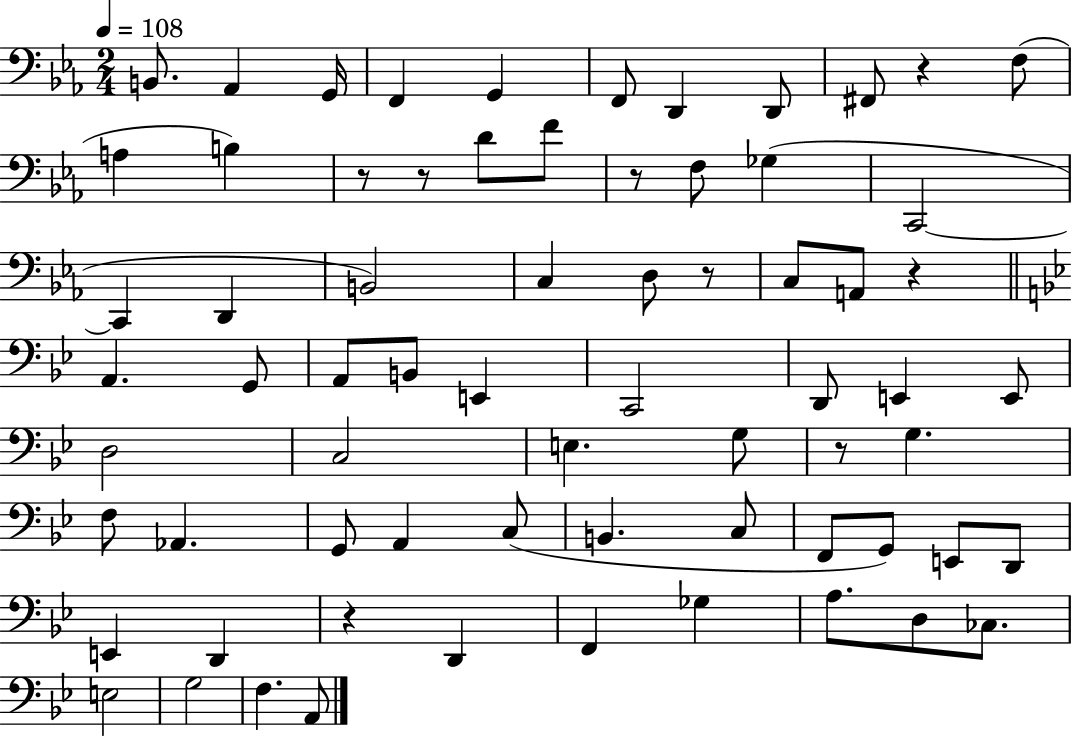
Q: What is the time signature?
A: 2/4